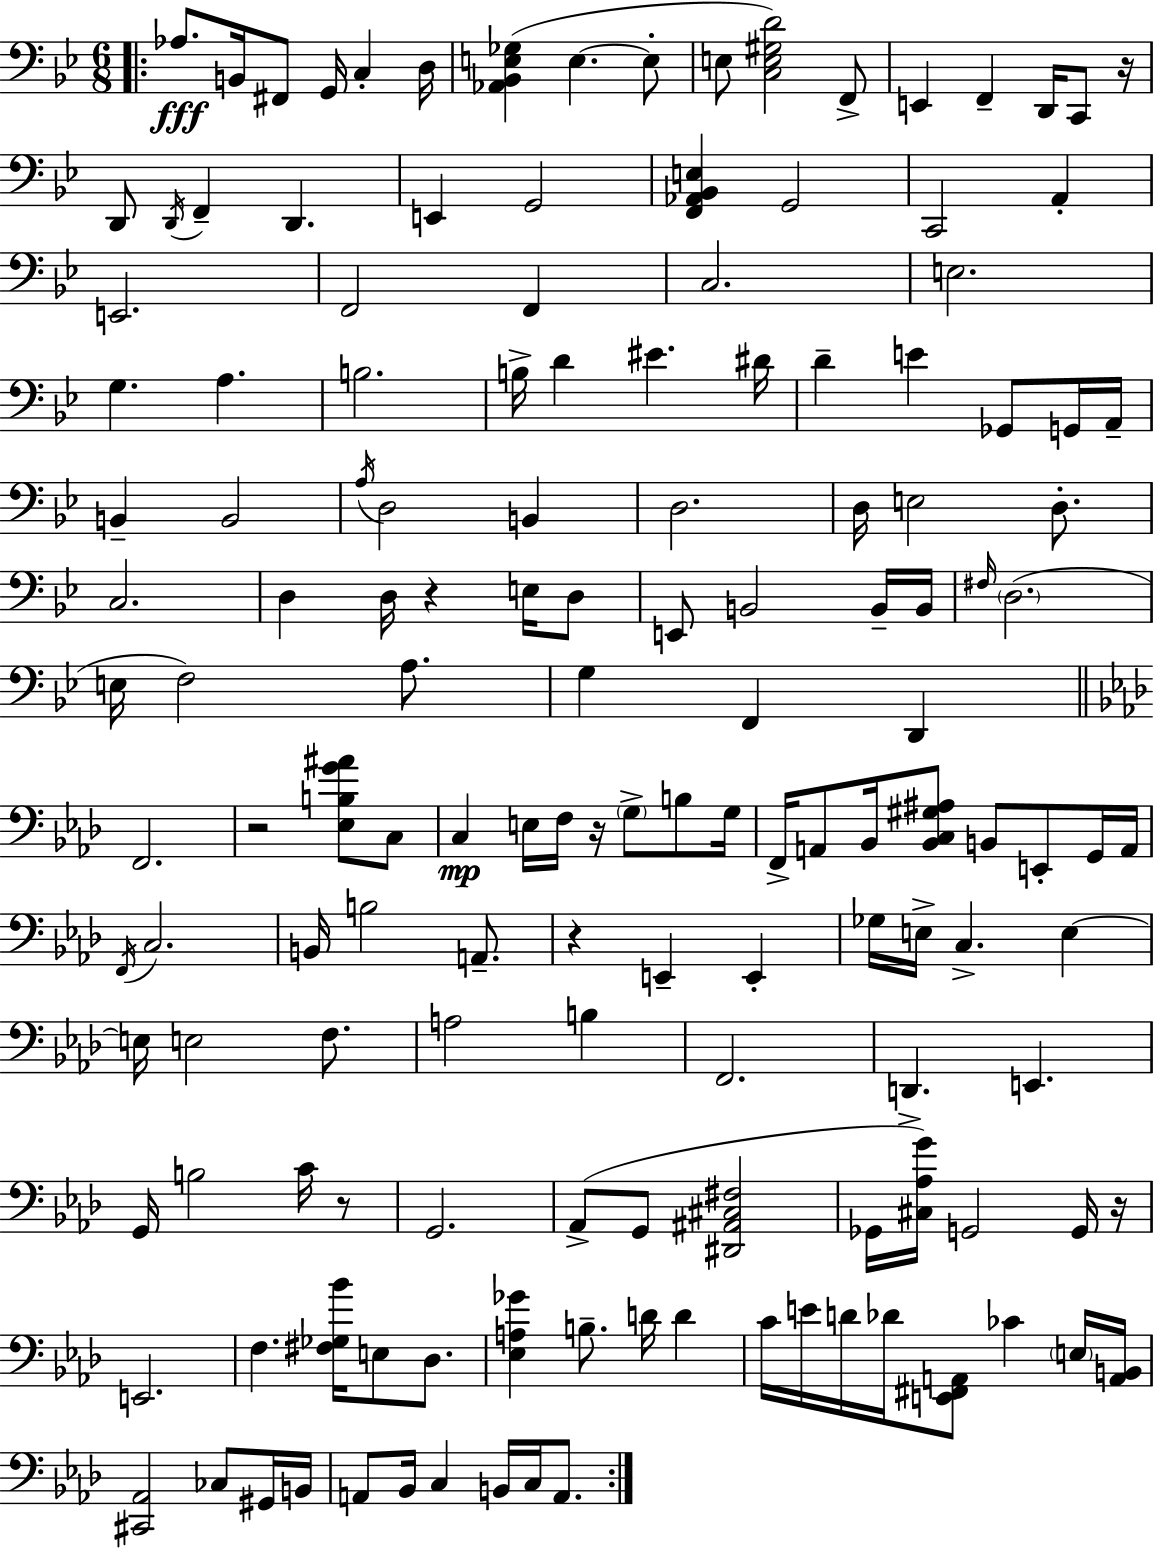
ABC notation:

X:1
T:
M:6/8
L:1/8
K:Gm clef=bass
|: !fff!_A,3/2 =B,,/2 ^F,, G,,/2 .C,2 D,/2 | ([_A,,B,,=E,_G,]2 =E,3- .=E, | =E, [C,=E,^G,D]4) !accent!F,, | =E,,2 !tenuto!F,,2 D,,/2 C,, z/2 |
D,, {/D,,/2} !tenuto!F,,2 D,,3 | =E,,2 G,,4 | [F,,_A,,B,,=E,]2 G,,4 | C,,4 .A,,2 |
=E,,6 | F,,4 F,,2 | C,6 | =E,6 |
G,3 A,3 | =B,6 | !accent!=B,/2 D2 ^E3 ^D/2 | !tenuto!D2 =E2 _G,, =G,,/2 !tenuto!A,,/2 |
!tenuto!=B,,2 =B,,4 | {/A,/2} D,4 =B,,2 | D,6 | D,/2 =E,4 .D,3/2 |
C,6 | D,2 D,/2 z2 =E,/2 D, | =E,, =B,,4 !tenuto!=B,,/2 =B,,/2 | {^F,/2} (D,6 |
=E,/2 F,4) A,3/2 | G,2 F,,2 D,,2 ||
K:Ab clef=bass
F,,6 | z4 [E,=B,G^A] C, | !mp!C,2 =E,/2 F,/2 z/2 !accent!G, =B, G,/2 | !accent!F,,/2 =A,, B,,/2 [B,,C,^G,^A,] =B,, .=E,, =G,,/2 =A,,/2 |
{/F,,/2} C,6 | =B,,/2 =B,4 !tenuto!=A,,3/2 | z2 !tenuto!=E,,2 .=E,,2 | _G,/2 !accent!=E,/2 !accent!C,3 =E,2- |
=E,/2 =E,4 F,3/2 | =A,4 =B,2 | F,,6 | !accent!=D,,3 =E,,3 |
G,,/2 =B,4 C/2 z | G,,6 | (!accent!A,, G,, [^D,,^A,,^C,^F,]4 | _G,,/2 [^C,A,=G]/2) =G,,4 =G,,/2 z/2 |
=E,,6 | F,3 [^F,_G,B]/2 =E, D,3/2 | [E,=A,_G]2 !tenuto!=B,3/2 =D/2 =D2 | C/2 =E/2 =D/2 _D/2 [=E,,^F,,=A,,] _C2 =E,/2 [=A,,=B,,]/2 |
[^C,,A,,]4 _C, ^G,,/2 =B,,/2 | =A,, B,,/2 C,2 =B,,/2 C,/2 =A,,3/2 :|